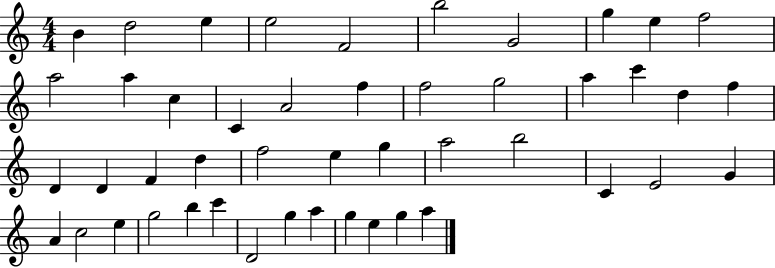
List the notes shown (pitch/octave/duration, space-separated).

B4/q D5/h E5/q E5/h F4/h B5/h G4/h G5/q E5/q F5/h A5/h A5/q C5/q C4/q A4/h F5/q F5/h G5/h A5/q C6/q D5/q F5/q D4/q D4/q F4/q D5/q F5/h E5/q G5/q A5/h B5/h C4/q E4/h G4/q A4/q C5/h E5/q G5/h B5/q C6/q D4/h G5/q A5/q G5/q E5/q G5/q A5/q